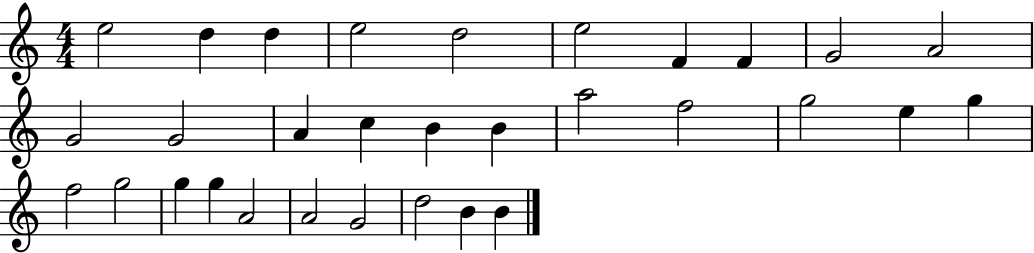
X:1
T:
M:4/4
L:1/8
K:C
e4 d2 d2 | e4 d4 | e4 F2 F2 | G4 A4 |
G4 G4 | A2 c2 B2 B2 | a4 f4 | g4 e2 g2 |
f4 g4 | g2 g2 A4 | A4 G4 | d4 B2 B2 |]